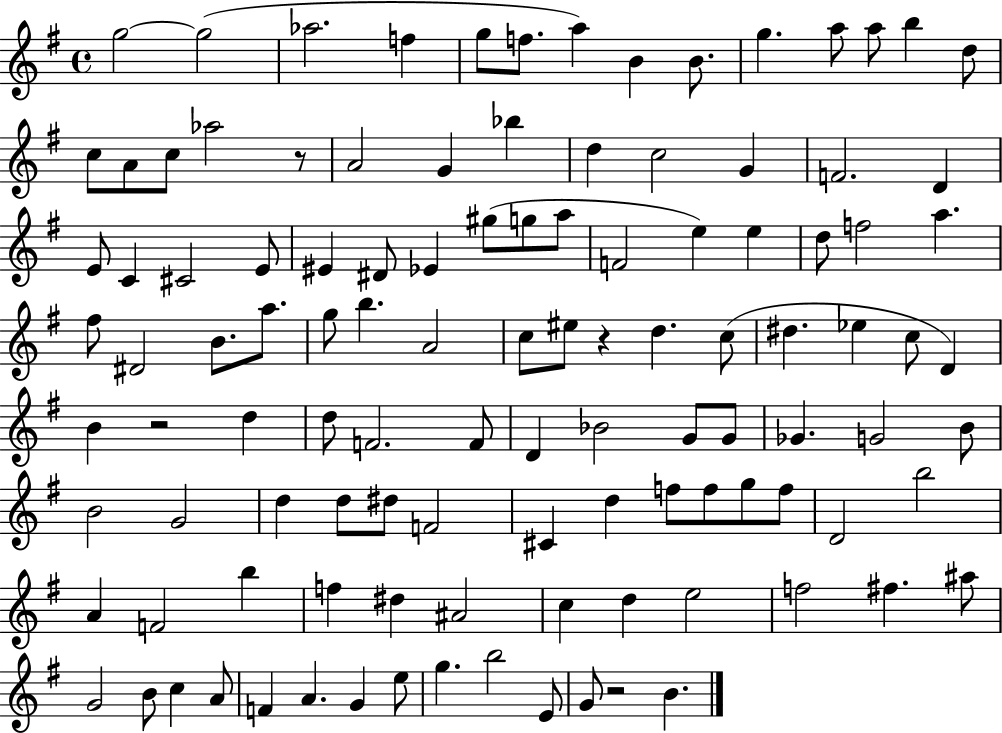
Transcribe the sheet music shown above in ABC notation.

X:1
T:
M:C
L:1/8
K:G
g4- (g4 | _a6 =f2 | g =f3/2 a2) B2 B3/2 | g3 a a b2 d |
c A c _a4 z | A4 G2 _b2 | d2 c4 G2 | =F6 D2 |
E C2 ^C4 E | ^E2 ^D _E2 (^g =g a | =F4 e2) e2 | d =f4 a3 |
f ^D4 B3/2 a3/2 | g b3 A4 | c ^e z2 d3 (c | ^d3 _e2 c =D2) |
B2 z4 d2 | d =F6 =F | D2 _B4 G G | _G3 =G4 B |
B4 G4 | d2 d ^d =F4 | ^C2 d2 =f =f g =f | D4 b4 |
A2 =F4 b2 | =f2 ^d2 ^A4 | c2 d2 e4 | =f4 ^f3 ^a |
G4 B c2 A | =F2 A3 G2 e | g3 b4 E | G z4 B3 |]